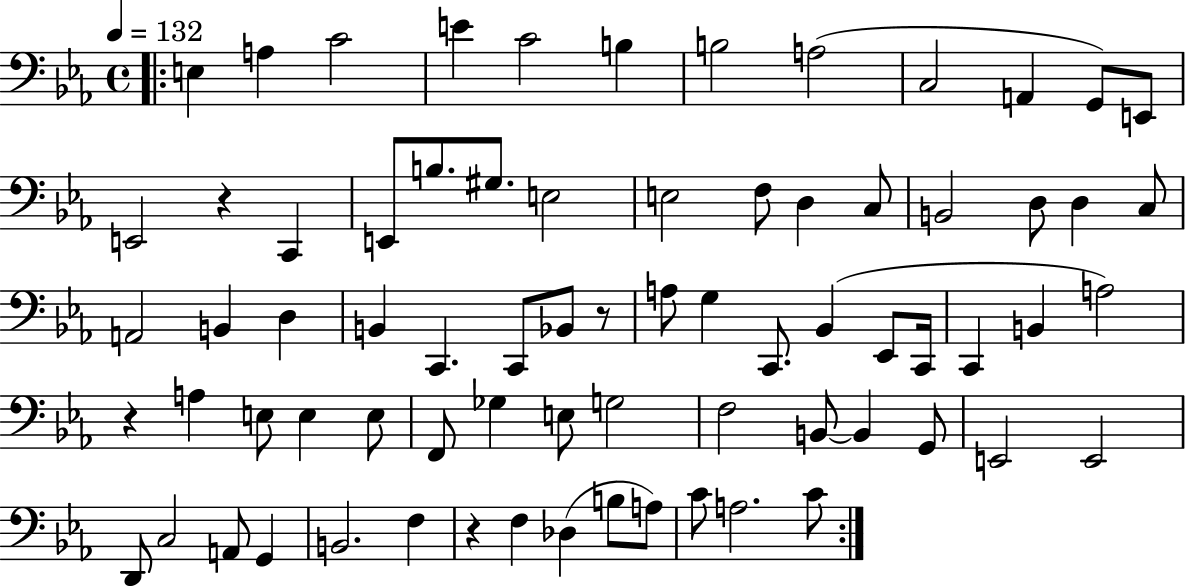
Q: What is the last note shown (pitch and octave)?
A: C4